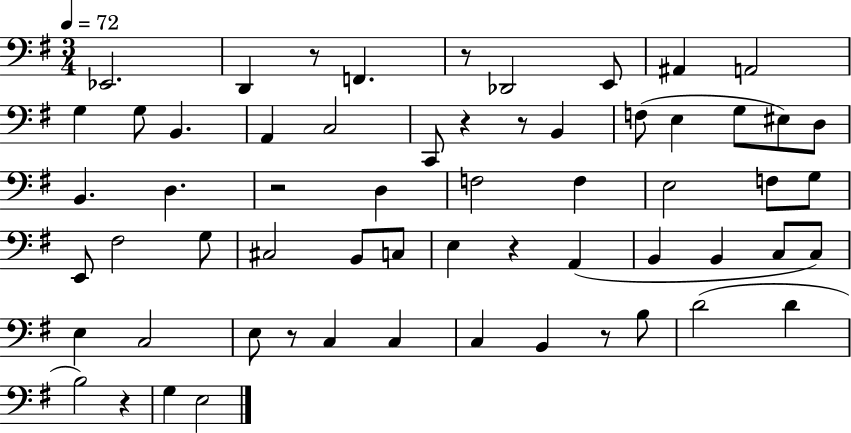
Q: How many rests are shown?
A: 9